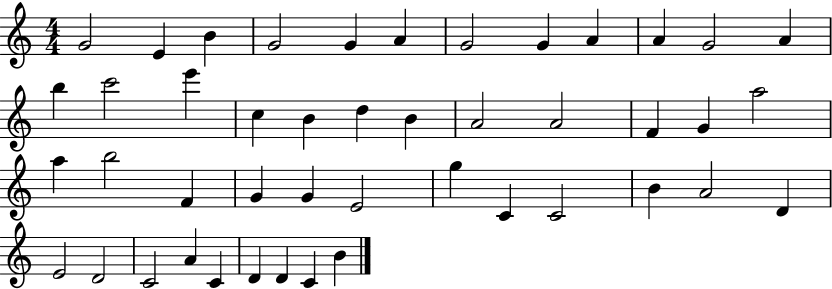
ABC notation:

X:1
T:
M:4/4
L:1/8
K:C
G4 E2 B2 | G4 G2 A2 | G4 G2 A2 | A2 G4 A2 |
b2 c'4 e'2 | c2 B2 d2 B2 | A4 A4 | F2 G2 a4 |
a2 b4 F2 | G2 G2 E4 | g2 C2 C4 | B2 A4 D2 |
E4 D4 | C4 A2 C2 | D2 D2 C2 B2 |]